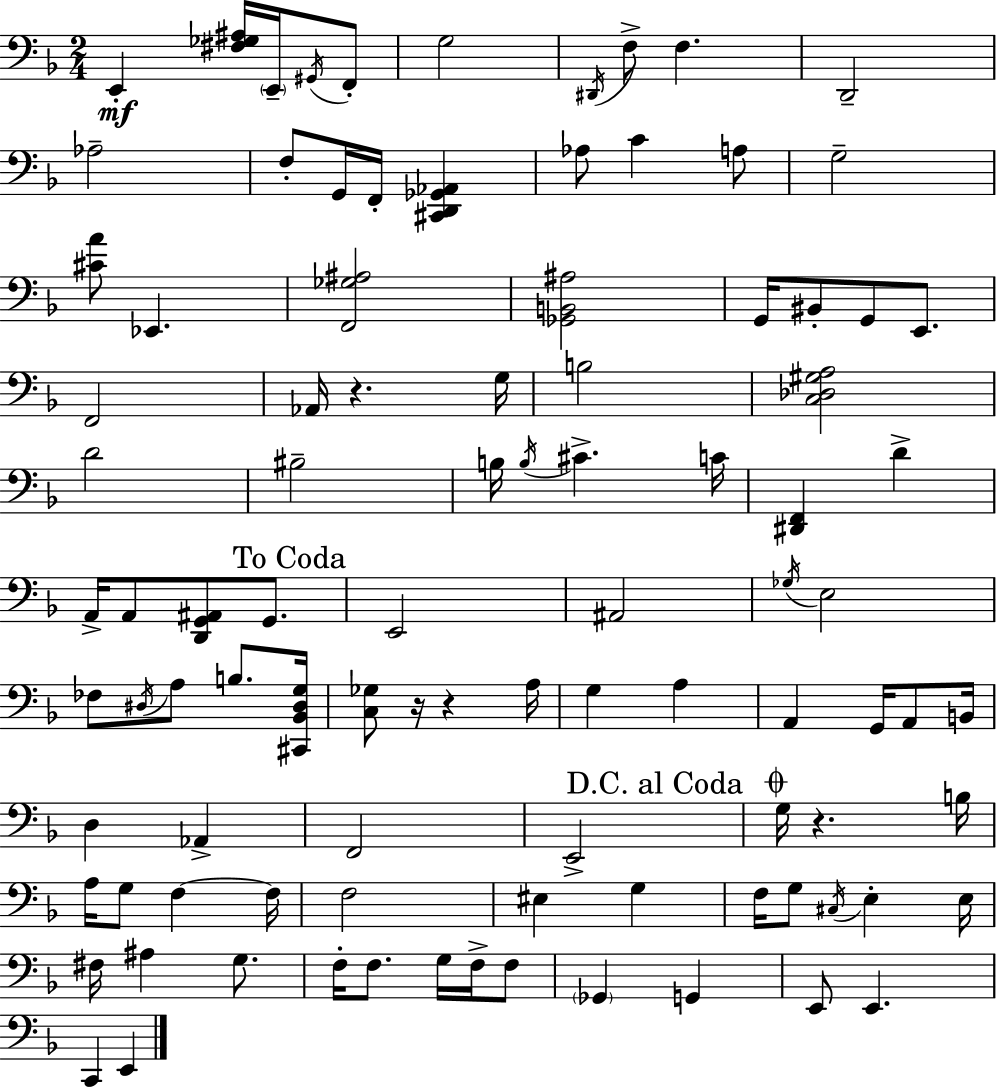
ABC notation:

X:1
T:
M:2/4
L:1/8
K:Dm clef=bass
!mf!.E,,2 [^F,_G,^A,]/2 !tenuto!E,,/2 {/^G,,/2} .=F,, | G,4 | {/^D,,/2} !accent!F, F,3 | !tenuto!D,,4 |
!tenuto!_A,4 | .F, G,,/2 .F,,/2 [^C,,D,,_G,,_A,,]2 | _A, C2 =A, | !tenuto!G,4 |
[^CA] _E,,3 | [F,,_G,^A,]4 | [_G,,=B,,^A,]4 | G,,/2 .^B,, G,, E,,3/2 |
F,,4 | _A,,/2 z3 G,/2 | =B,4 | [C,_D,^G,A,]4 |
D4 | !tenuto!^B,4 | =B,/2 {/=B,/2} !accent!^C3 =C/2 | [^D,,F,,]2 !accent!=D2 |
!accent!A,,/2 A,, [D,,G,,^A,,] G,,3/2 "^To Coda"| E,,4 | ^A,,4 | {/_G,/2} E,4 |
_F, {/^D,/2} A, =B,3/2 [^C,,_B,,^D,G,]/2 | [C,_G,] z/2 z2 A,/2 | G,2 A,2 | A,,2 G,,/2 A,, =B,,/2 |
D,2 !accent!_A,,2 | F,,4 | !accent!E,,4 "^D.C. al Coda"| !coda!G,/2 z3 =B,/2 |
A,/2 G, F,2- F,/2 | F,4 | ^E,2 G,2 | F,/2 G, {/^C,/2} .E,2 E,/2 |
^F,/2 ^A,2 G,3/2 | .F,/2 F,3/2 G,/2 !accent!F,/2 F, | _G,,2 =G,,2 | E,, E,,3 |
C,,2 E,,2 |]